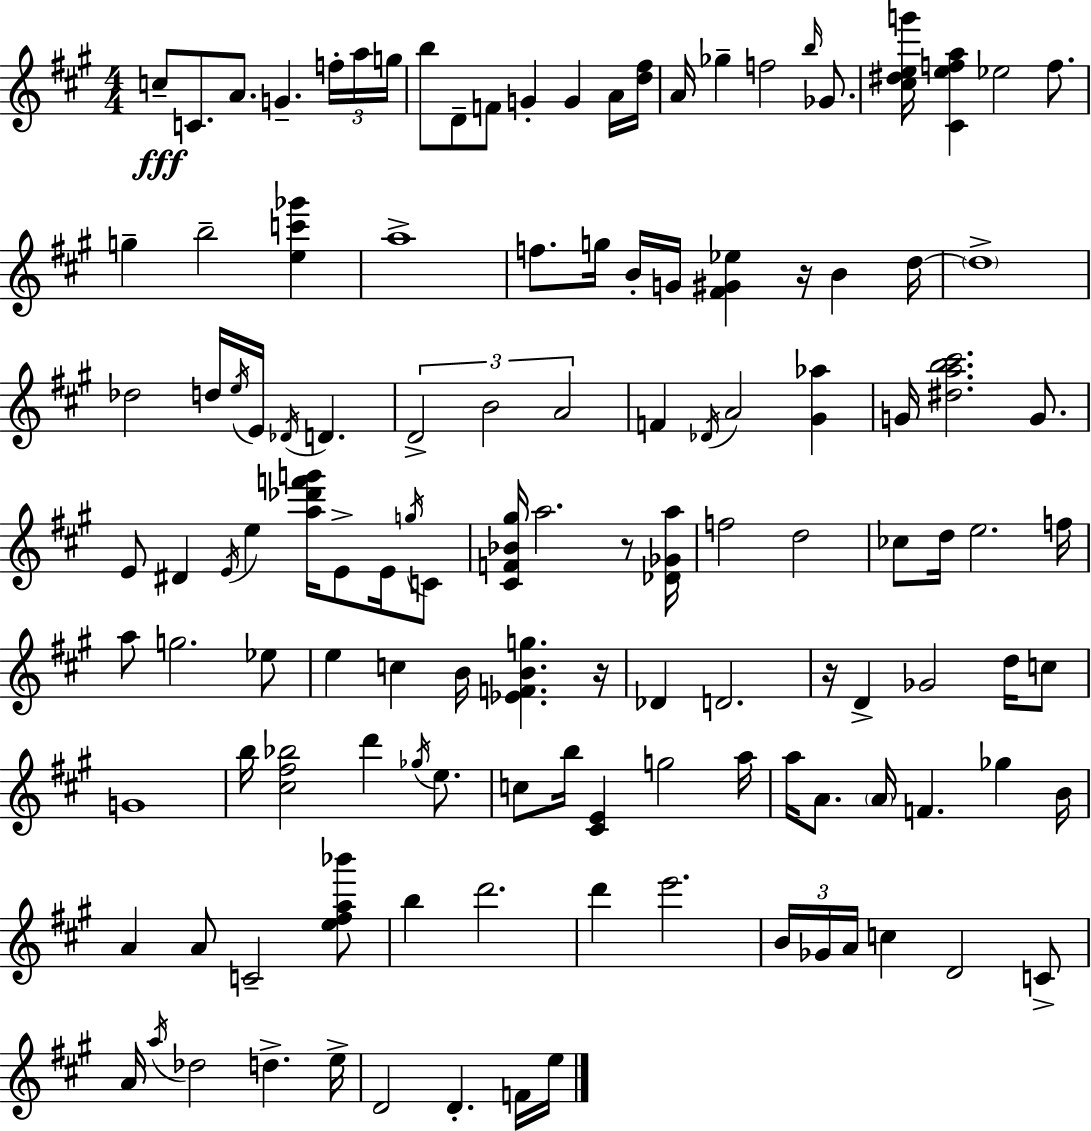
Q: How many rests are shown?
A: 4